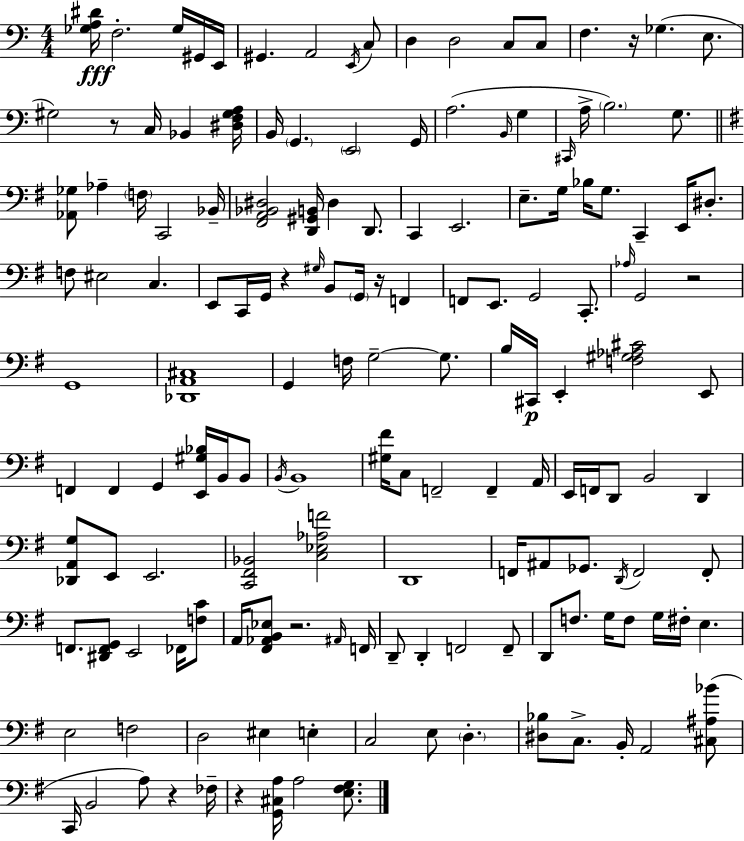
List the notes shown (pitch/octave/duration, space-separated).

[Gb3,A3,D#4]/s F3/h. Gb3/s G#2/s E2/s G#2/q. A2/h {E2/s} C3/e D3/q D3/h C3/e C3/e F3/q. R/s Gb3/q. E3/e. G#3/h R/e C3/s Bb2/q [D#3,F3,G#3,A3]/s B2/s G2/q. E2/h G2/s A3/h. {B2/s} G3/q {C#2/s} A3/s B3/h. G3/e. [Ab2,Gb3]/e Ab3/q F3/s C2/h Bb2/s [F#2,A2,Bb2,D#3]/h [D2,G#2,B2]/s D#3/q D2/e. C2/q E2/h. E3/e. G3/s Bb3/s G3/e. C2/q E2/s D#3/e. F3/e E#3/h C3/q. E2/e C2/s G2/s R/q {G#3/s} B2/e G2/s R/s F2/q F2/e E2/e. G2/h C2/e. {Ab3/s} G2/h R/h G2/w [Db2,A2,C#3]/w G2/q F3/s G3/h G3/e. B3/s C#2/s E2/q [F3,G#3,Ab3,C#4]/h E2/e F2/q F2/q G2/q [E2,G#3,Bb3]/s B2/s B2/e {B2/s} B2/w [G#3,F#4]/s C3/e F2/h F2/q A2/s E2/s F2/s D2/e B2/h D2/q [Db2,A2,G3]/e E2/e E2/h. [C2,F#2,Bb2]/h [C3,Eb3,Ab3,F4]/h D2/w F2/s A#2/e Gb2/e. {D2/s} F2/h F2/e F2/e. [D#2,F2,G2]/e E2/h Fb2/s [F3,C4]/e A2/s [F#2,Ab2,B2,Eb3]/e R/h. {A#2/s} F2/s D2/e D2/q F2/h F2/e D2/e F3/e. G3/s F3/e G3/s F#3/s E3/q. E3/h F3/h D3/h E#3/q E3/q C3/h E3/e D3/q. [D#3,Bb3]/e C3/e. B2/s A2/h [C#3,A#3,Bb4]/e C2/s B2/h A3/e R/q Fb3/s R/q [G2,C#3,A3]/s A3/h [E3,F#3,G3]/e.